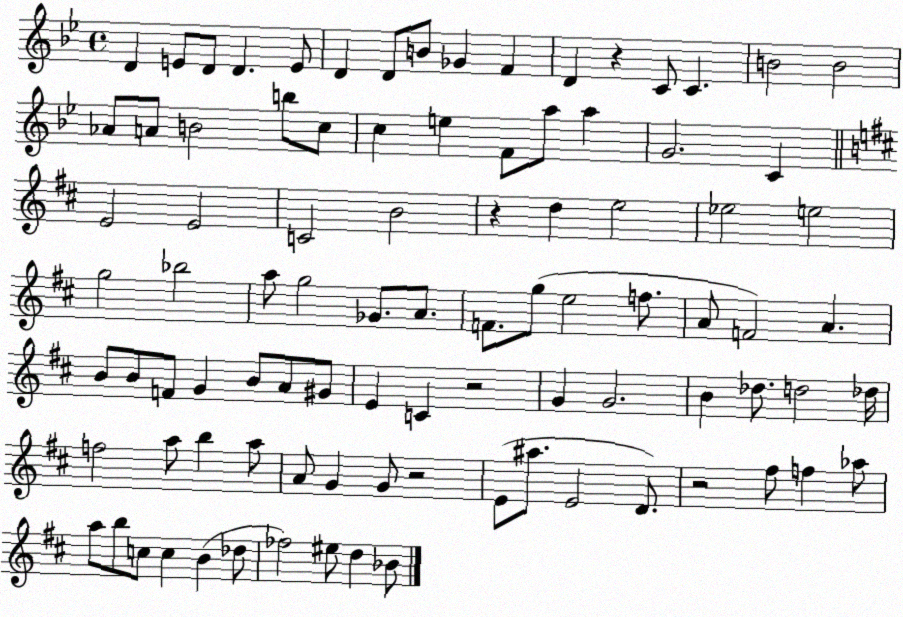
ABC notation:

X:1
T:
M:C
L:1/8
K:Bb
D2 =E D D3 =E | D2 D =B _G2 F2 | D2 z2 C C3 | =B4 =B4 |
_A =A =B4 =b c | c2 =e2 F a a2 | G6 C2 ||
K:Bm
E4 E4 | =C4 B4 | z2 d2 e4 | _e4 =e4 |
g4 _b4 | a g4 _G3/2 A3/2 | =F3/2 (g e4 =f3/2 | A =F4) A3 |
B B =F G2 B A ^G | E2 =C2 z4 | G2 G6 | B2 _d3/2 =d4 _d/2 |
=f4 a b2 a | A G2 G z4 | (E ^a3/2 E4 D3/2) | z4 f =f2 _a |
a b =c =c2 (B2 _d | _f4) ^e d2 _B |]